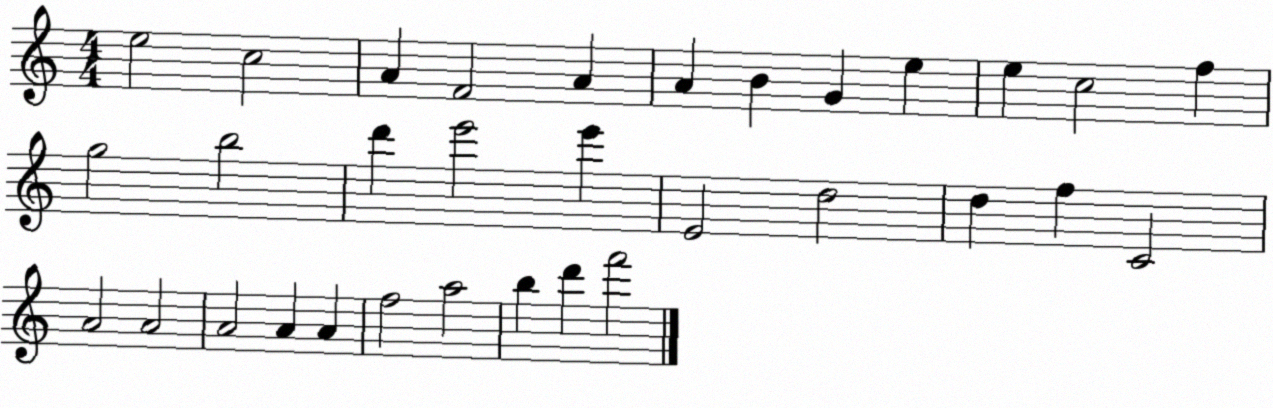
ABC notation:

X:1
T:
M:4/4
L:1/8
K:C
e4 c4 | A2 F4 A2 | A2 B2 G2 e2 | e2 c4 f2 |
g4 b4 | d'2 e'4 e'2 | E4 d4 | d2 f2 C4 |
A4 A4 | A4 A2 A2 | f4 a4 | b2 d'2 f'4 |]